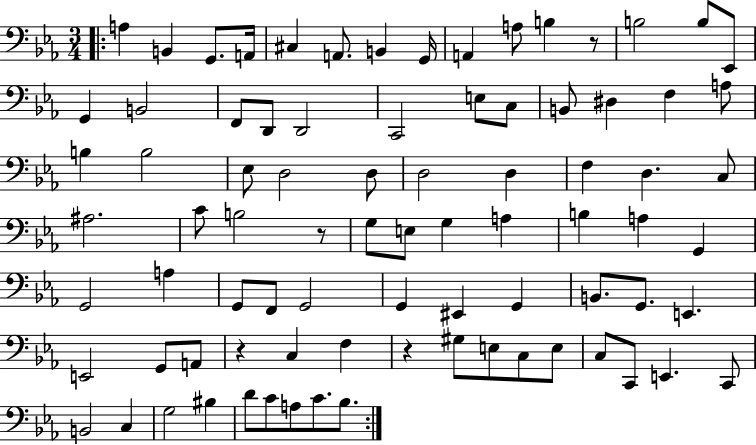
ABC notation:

X:1
T:
M:3/4
L:1/8
K:Eb clef=bass
|: =A,2 =B,,2 G,,3/2 =A,,/2 | ^C,2 =A,,3/2 =B,,2 G,,/2 | =A,,2 =A, =B,2 z | =B,4 =B, E,, |
G,,2 =B,,4 | F,, D,, D,,4 | C,,4 =E, C, | =B,, ^D,2 F,2 =A, |
=B,2 =B,4 | E, D,4 D, | D,4 D,2 | F,2 D,3 C, |
^A,6 | C =B,4 z | G, =E, G,2 =A,2 | =B,2 =A,2 G,,2 |
G,,4 =A,2 | G,, F,, G,,4 | G,,2 ^E,,2 G,,2 | =B,,3/2 G,,3/2 =E,,3 |
=E,,4 G,, =A,, | z2 C,2 F,2 | z2 ^G, =E, C, =E, | C, C,, =E,,3 C,, |
=B,,4 C,2 | G,4 ^B,2 | D C =A, C3/2 B,3/2 :|